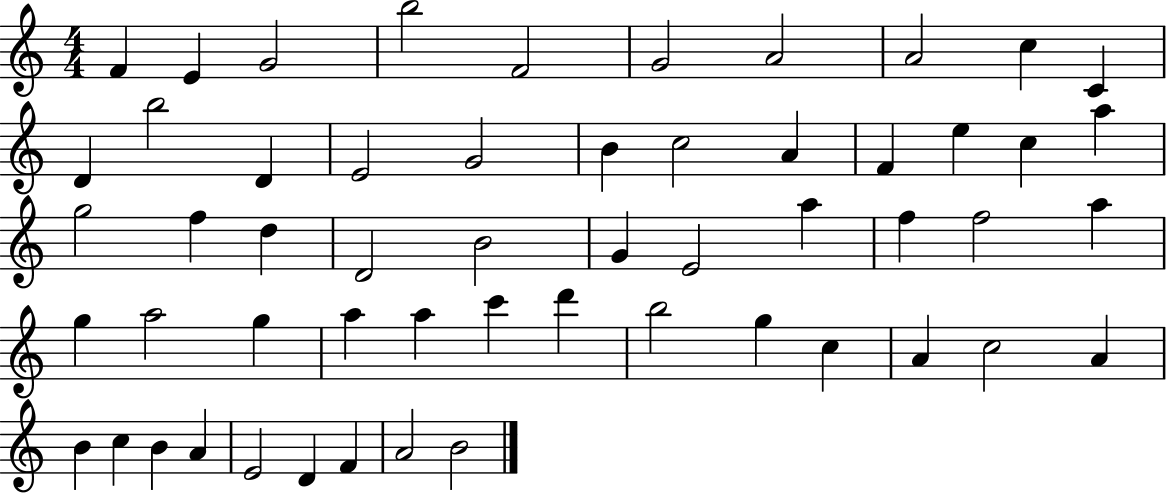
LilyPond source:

{
  \clef treble
  \numericTimeSignature
  \time 4/4
  \key c \major
  f'4 e'4 g'2 | b''2 f'2 | g'2 a'2 | a'2 c''4 c'4 | \break d'4 b''2 d'4 | e'2 g'2 | b'4 c''2 a'4 | f'4 e''4 c''4 a''4 | \break g''2 f''4 d''4 | d'2 b'2 | g'4 e'2 a''4 | f''4 f''2 a''4 | \break g''4 a''2 g''4 | a''4 a''4 c'''4 d'''4 | b''2 g''4 c''4 | a'4 c''2 a'4 | \break b'4 c''4 b'4 a'4 | e'2 d'4 f'4 | a'2 b'2 | \bar "|."
}